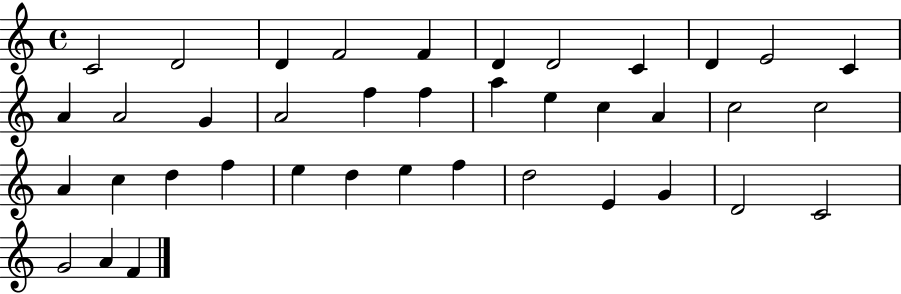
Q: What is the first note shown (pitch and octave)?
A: C4